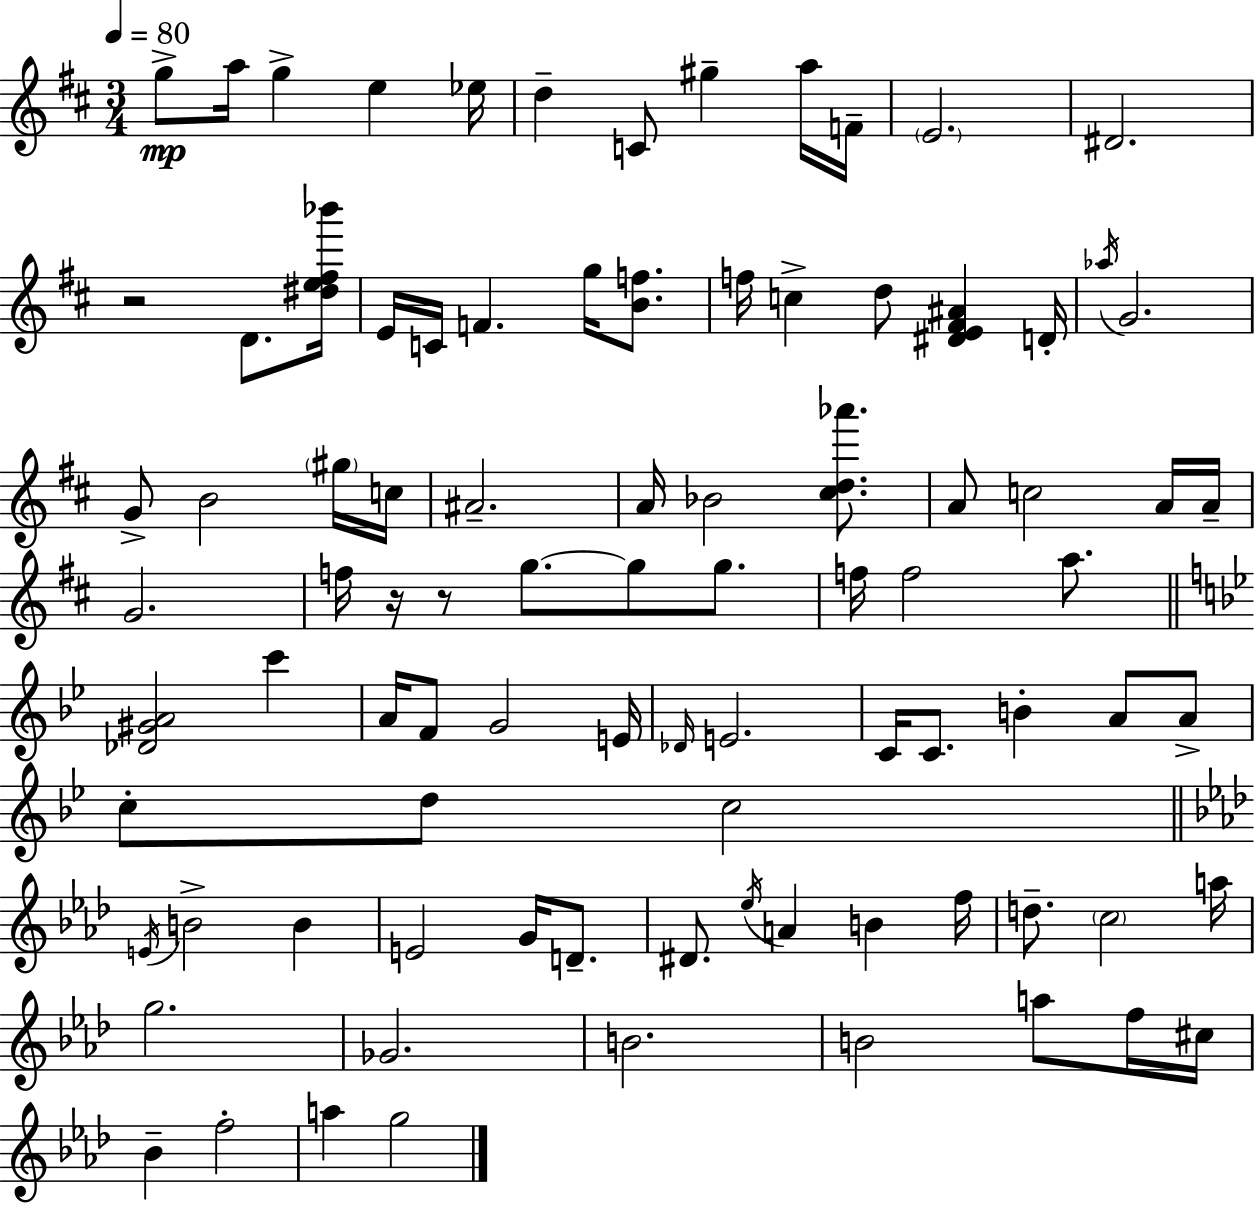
G5/e A5/s G5/q E5/q Eb5/s D5/q C4/e G#5/q A5/s F4/s E4/h. D#4/h. R/h D4/e. [D#5,E5,F#5,Bb6]/s E4/s C4/s F4/q. G5/s [B4,F5]/e. F5/s C5/q D5/e [D#4,E4,F#4,A#4]/q D4/s {Ab5/s} G4/h. G4/e B4/h G#5/s C5/s A#4/h. A4/s Bb4/h [C#5,D5,Ab6]/e. A4/e C5/h A4/s A4/s G4/h. F5/s R/s R/e G5/e. G5/e G5/e. F5/s F5/h A5/e. [Db4,G#4,A4]/h C6/q A4/s F4/e G4/h E4/s {Db4/s} E4/h. C4/s C4/e. B4/q A4/e A4/e C5/e D5/e C5/h {E4/s} B4/h B4/q E4/h G4/s D4/e. D#4/e. {Eb5/s} A4/q B4/q F5/s D5/e. C5/h A5/s G5/h. Gb4/h. B4/h. B4/h A5/e F5/s C#5/s Bb4/q F5/h A5/q G5/h